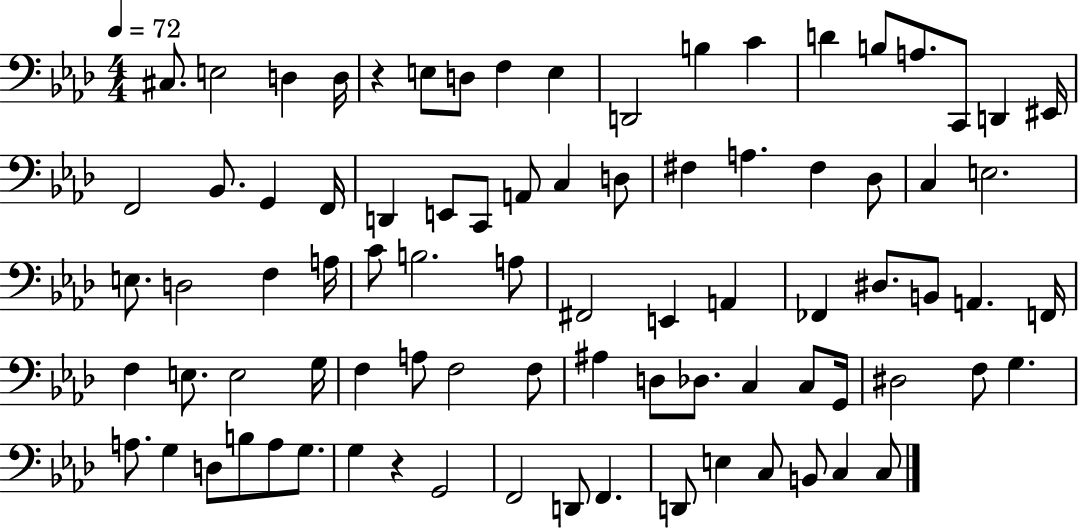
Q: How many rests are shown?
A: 2